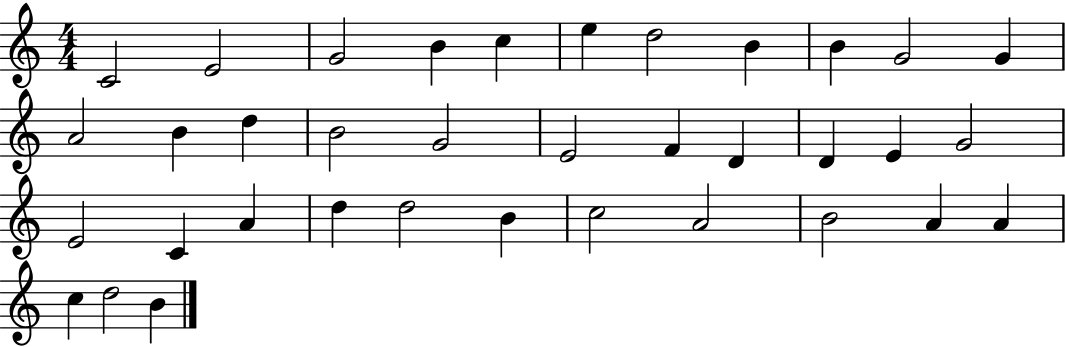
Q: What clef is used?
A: treble